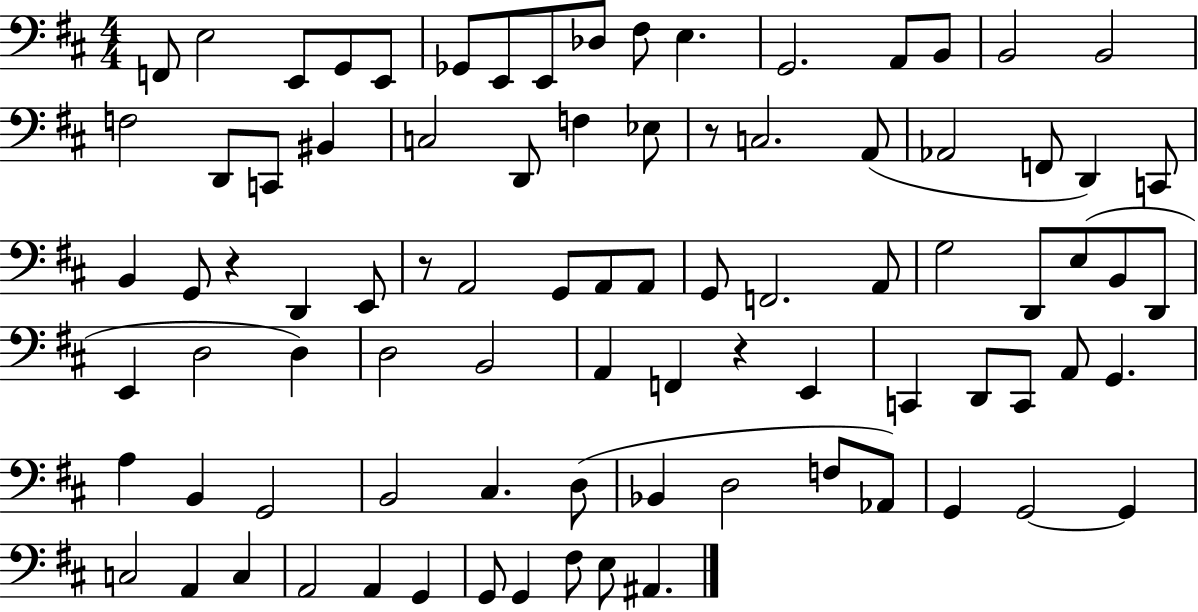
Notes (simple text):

F2/e E3/h E2/e G2/e E2/e Gb2/e E2/e E2/e Db3/e F#3/e E3/q. G2/h. A2/e B2/e B2/h B2/h F3/h D2/e C2/e B#2/q C3/h D2/e F3/q Eb3/e R/e C3/h. A2/e Ab2/h F2/e D2/q C2/e B2/q G2/e R/q D2/q E2/e R/e A2/h G2/e A2/e A2/e G2/e F2/h. A2/e G3/h D2/e E3/e B2/e D2/e E2/q D3/h D3/q D3/h B2/h A2/q F2/q R/q E2/q C2/q D2/e C2/e A2/e G2/q. A3/q B2/q G2/h B2/h C#3/q. D3/e Bb2/q D3/h F3/e Ab2/e G2/q G2/h G2/q C3/h A2/q C3/q A2/h A2/q G2/q G2/e G2/q F#3/e E3/e A#2/q.